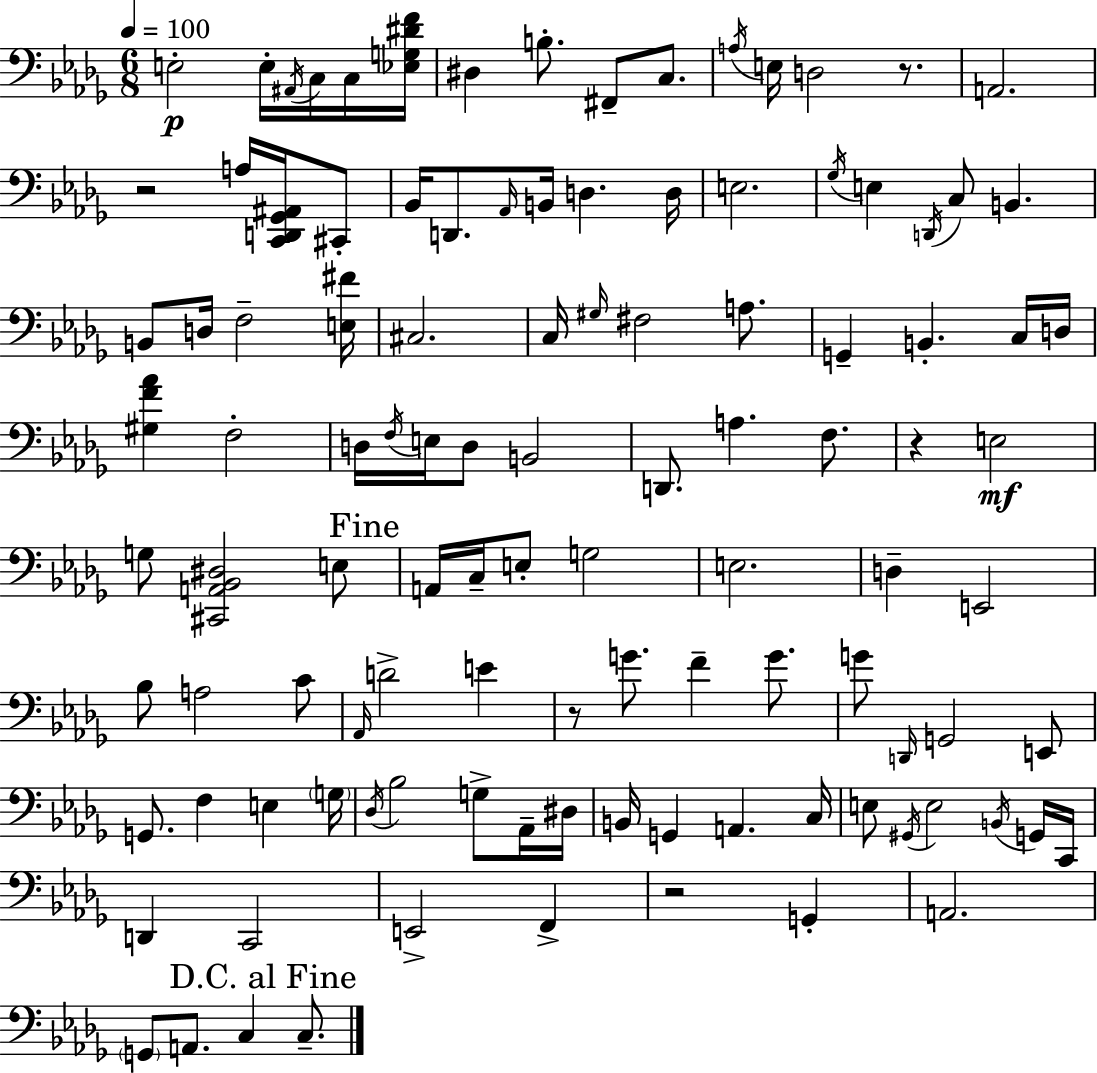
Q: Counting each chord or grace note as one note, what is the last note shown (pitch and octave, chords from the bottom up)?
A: C3